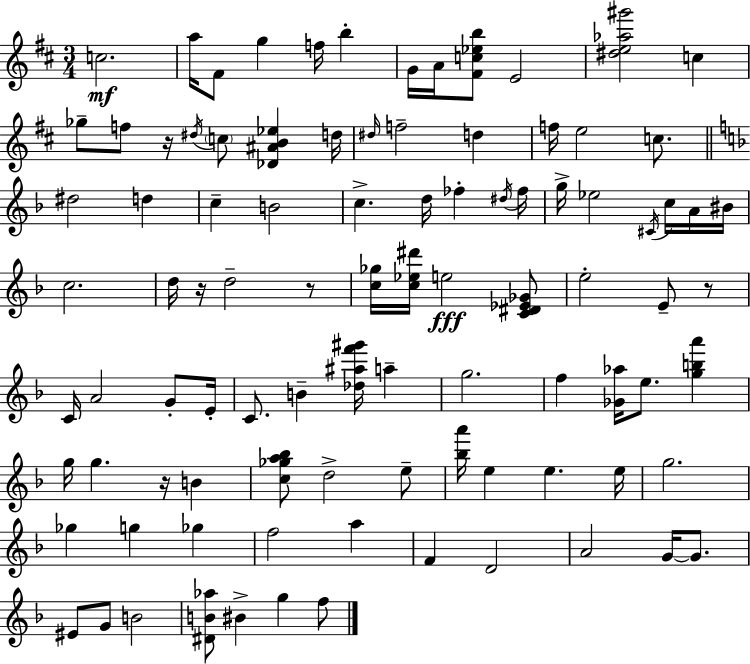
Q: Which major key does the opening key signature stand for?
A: D major